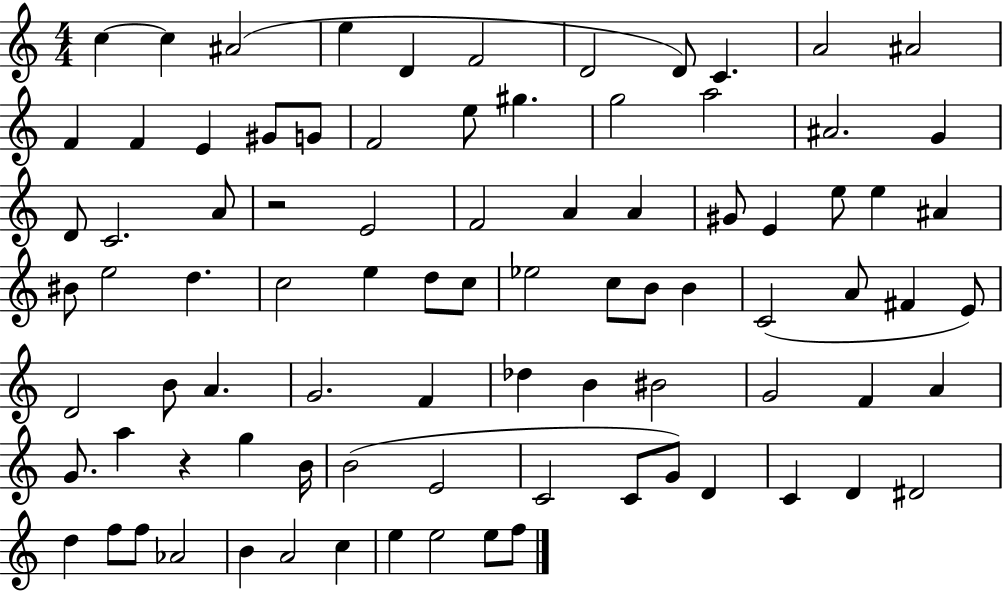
{
  \clef treble
  \numericTimeSignature
  \time 4/4
  \key c \major
  c''4~ c''4 ais'2( | e''4 d'4 f'2 | d'2 d'8) c'4. | a'2 ais'2 | \break f'4 f'4 e'4 gis'8 g'8 | f'2 e''8 gis''4. | g''2 a''2 | ais'2. g'4 | \break d'8 c'2. a'8 | r2 e'2 | f'2 a'4 a'4 | gis'8 e'4 e''8 e''4 ais'4 | \break bis'8 e''2 d''4. | c''2 e''4 d''8 c''8 | ees''2 c''8 b'8 b'4 | c'2( a'8 fis'4 e'8) | \break d'2 b'8 a'4. | g'2. f'4 | des''4 b'4 bis'2 | g'2 f'4 a'4 | \break g'8. a''4 r4 g''4 b'16 | b'2( e'2 | c'2 c'8 g'8) d'4 | c'4 d'4 dis'2 | \break d''4 f''8 f''8 aes'2 | b'4 a'2 c''4 | e''4 e''2 e''8 f''8 | \bar "|."
}